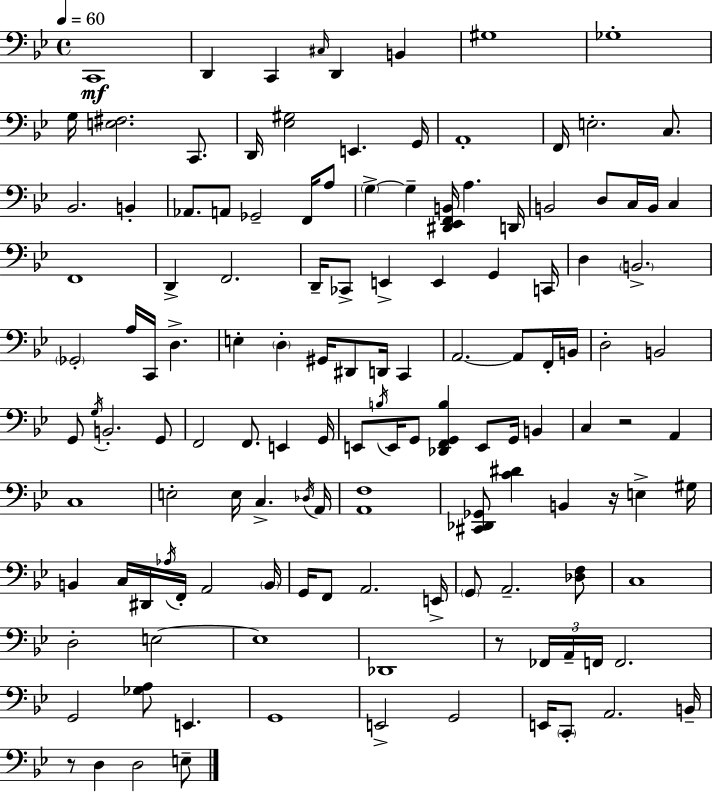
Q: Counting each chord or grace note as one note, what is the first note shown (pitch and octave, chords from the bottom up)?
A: C2